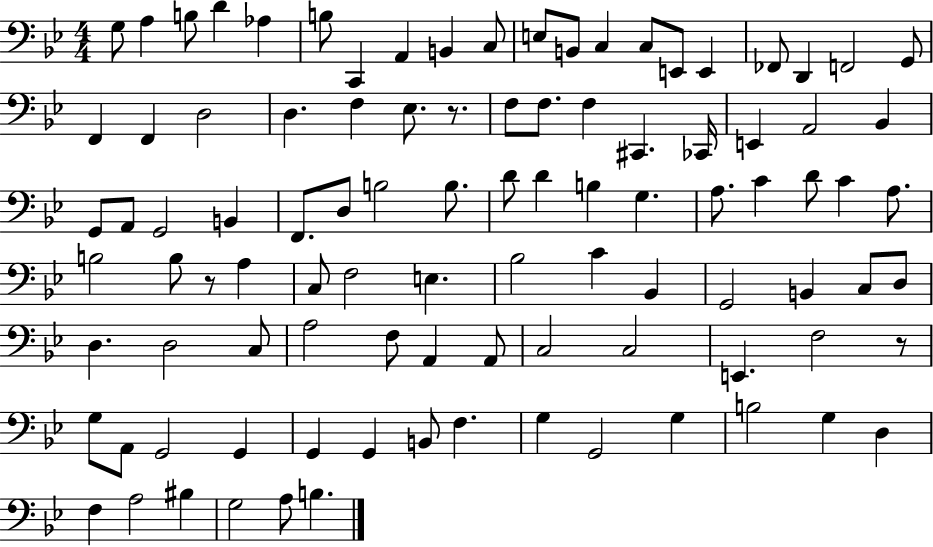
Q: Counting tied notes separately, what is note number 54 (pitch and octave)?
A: A3